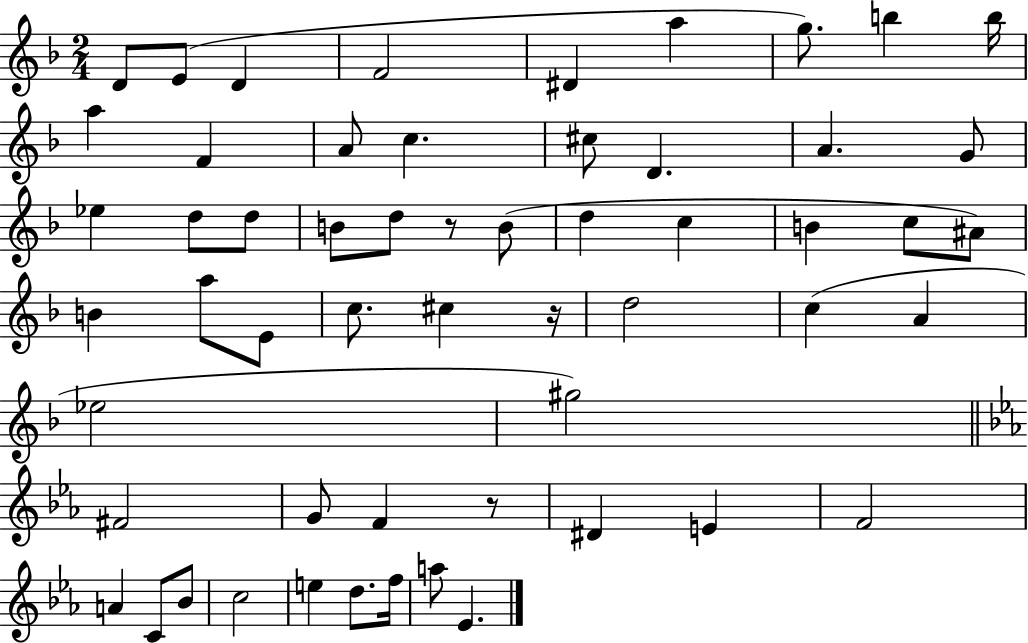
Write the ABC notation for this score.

X:1
T:
M:2/4
L:1/8
K:F
D (E D2 | F4 | ^D2 a2 | g3/2) =b2 =b/2 |
a2 F2 | A c3 | ^c D3 | A3 G |
_e2 d d | =B d z (=B | d2 c2 | =B2 c ^A) |
=B2 a E | c3/2 ^c2 z/2 | d4 | (c2 A2 |
_e4 | ^g4) ||
K:Cm
^F4 | G F2 z | ^D2 =E2 | F4 |
=A2 C B | c4 | =e2 d3/2 f/2 | =a E3 |]